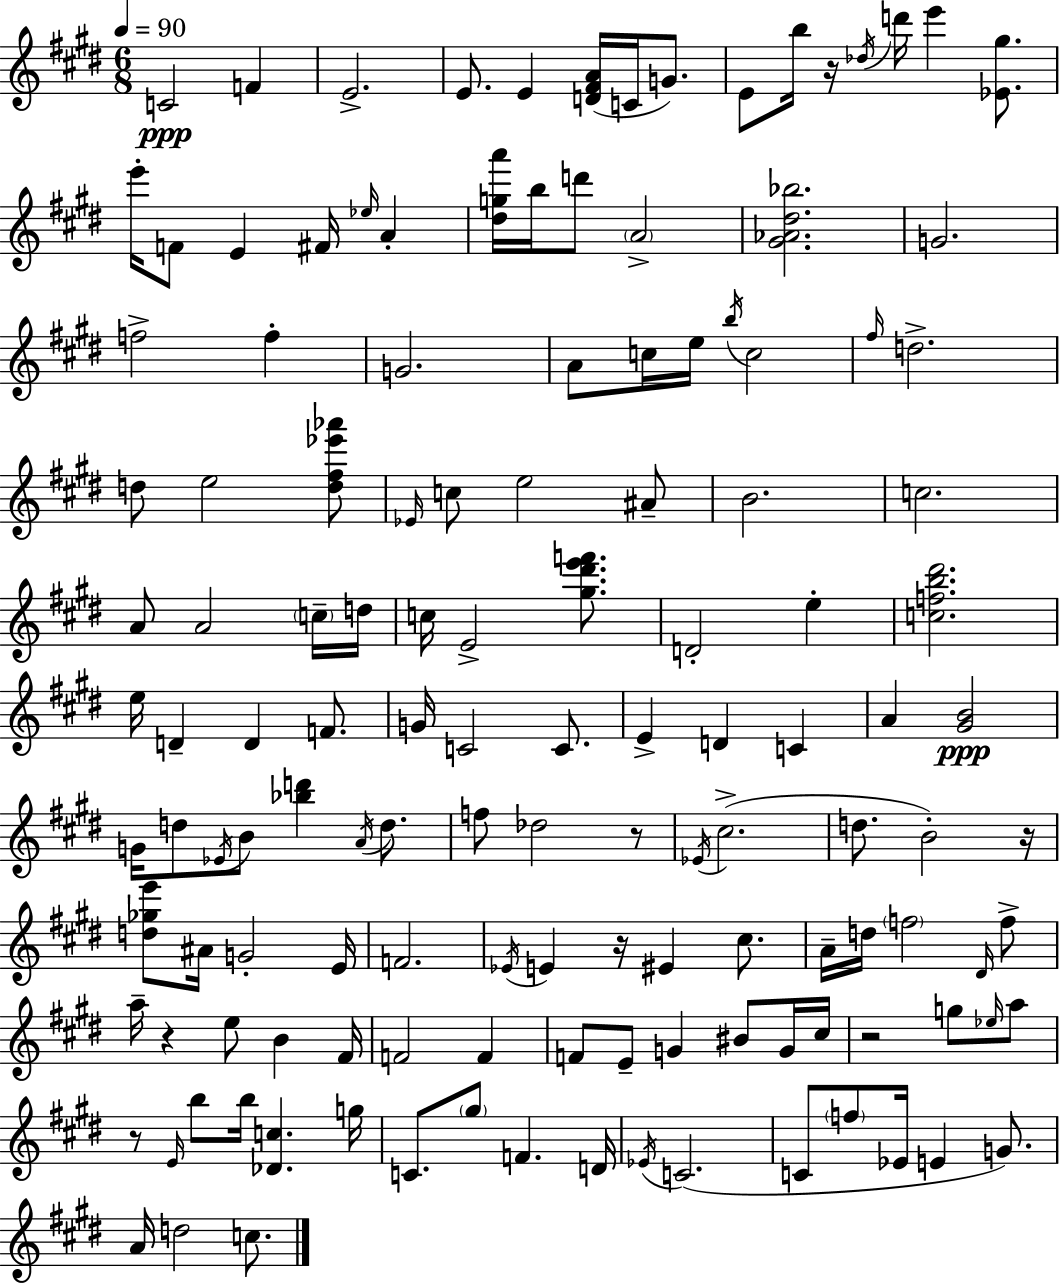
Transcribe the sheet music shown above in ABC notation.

X:1
T:
M:6/8
L:1/8
Q:1/4=90
K:E
!ppp!=C4 =F2 | !accent!E6 | E3/2 E2 ([=DFA]/2 =C/2 =G3/2) | E b/2 z/2 {/_d/2} =d'/2 e'2 [_Eg]3/2 |
.e'/2 =F E2 ^F/2 {_e/2} .A2 | [d=ga']/2 b/2 =d' !accent!A4 | [G_Ad_b]6 | =G6 |
!accent!=f4 .=f2 | =G6 | A =c/2 e/2 {/b/2} =c4 | {f/2} !accent!=d6 |
=d e4 [=df_e'_a'] | {_E/2} =c =e4 !tenuto!^A | B6 | =c6 |
A A4 !tenuto!=c/2 =d/2 | =c/2 !accent!E4 [gd'e'=f']3/2 | .=D4 .e2 | [=c=fbd']6 |
e/2 !tenuto!=D2 =D2 =F3/2 | =G/2 =C4 =C3/2 | !accent!E2 =D2 =C2 | A2 !ppp![GB]4 |
=G/2 =d {/_E/2} B [_b=d']2 {/A/2} =d3/2 | =f _d4 z | {/_E/2} (!accent!c6 | =d3/2 .B4) z/2 |
[=d_ge'] ^A/2 .=G4 E/2 | =F6 | {/_E/2} =E2 z/2 ^E2 c3/2 | !tenuto!A/2 =d/2 =f4 {^D/2} !accent!=f |
!tenuto!a/2 z2 e B2 F/2 | =F4 =F2 | =F !tenuto!E =G2 ^B =G/2 c/2 | z4 =g {_e/2} a |
z {E/2} b b/2 [_D=c]3 =g/2 | =C3/2 g =F3 =D/2 | {/_E/2} (=C6 | =C =f _E/2 =E2 =G3/2) |
A/2 =d4 =c3/2 |]